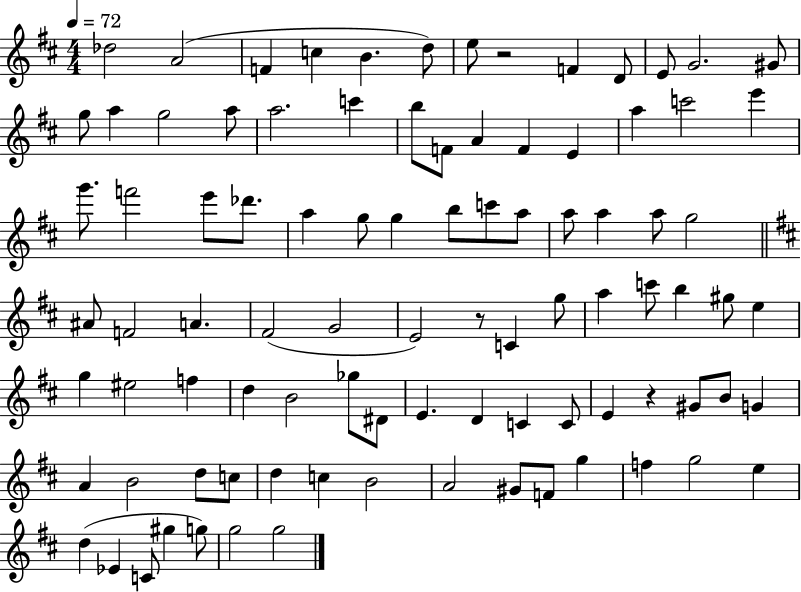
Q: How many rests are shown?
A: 3